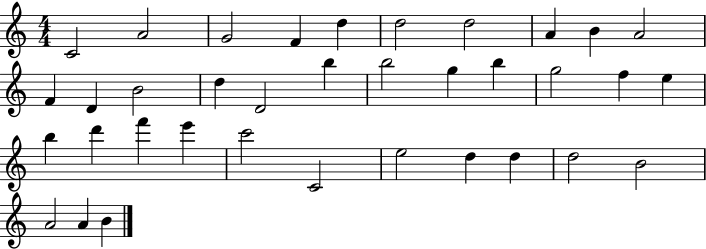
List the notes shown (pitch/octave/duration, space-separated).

C4/h A4/h G4/h F4/q D5/q D5/h D5/h A4/q B4/q A4/h F4/q D4/q B4/h D5/q D4/h B5/q B5/h G5/q B5/q G5/h F5/q E5/q B5/q D6/q F6/q E6/q C6/h C4/h E5/h D5/q D5/q D5/h B4/h A4/h A4/q B4/q